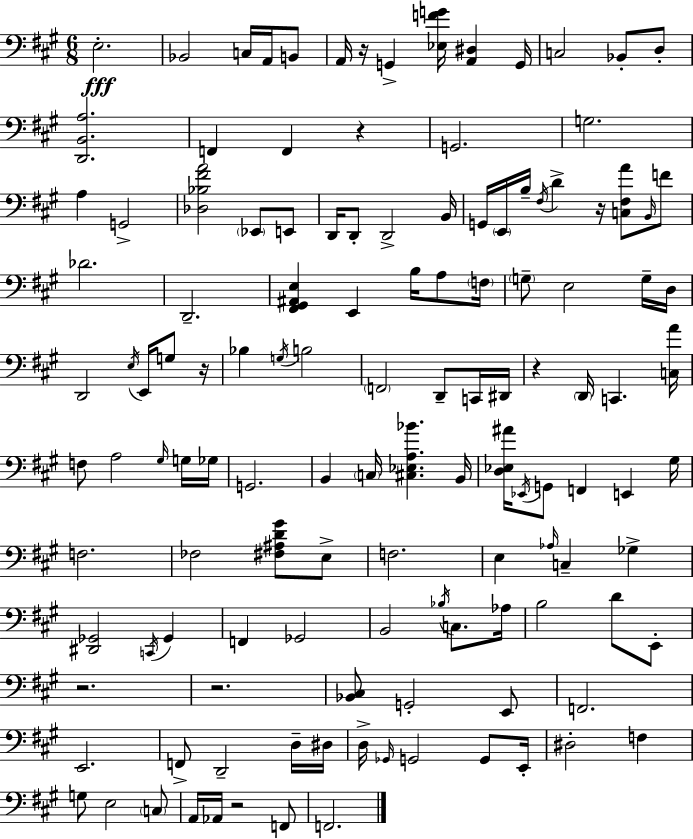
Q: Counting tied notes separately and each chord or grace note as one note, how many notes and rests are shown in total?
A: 128